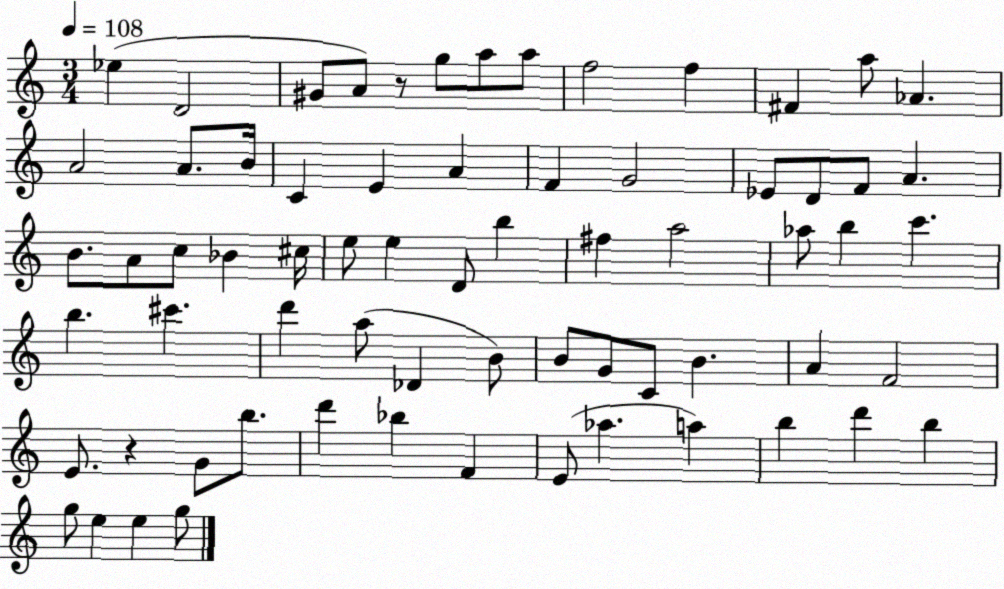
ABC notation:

X:1
T:
M:3/4
L:1/8
Q:1/4=108
K:C
(_e2 D4 | ^G A) z =g a a | f4 f2 | ^F2 a _A3 |
A4 A3/2 B/2 | C2 E2 A2 | F2 G4 | _E D F A3 |
B3/2 A c _B2 ^c/2 | e e2 D b2 | ^f2 a4 | _a b2 c'3 |
b3 ^c'3 | d'2 (a _D2 B) | B G C B3 | A2 F4 |
E3/2 z2 G b3/2 | d'2 _b2 F2 | (E _a3 =a2) | b2 d'2 b2 |
g e2 e2 g |]